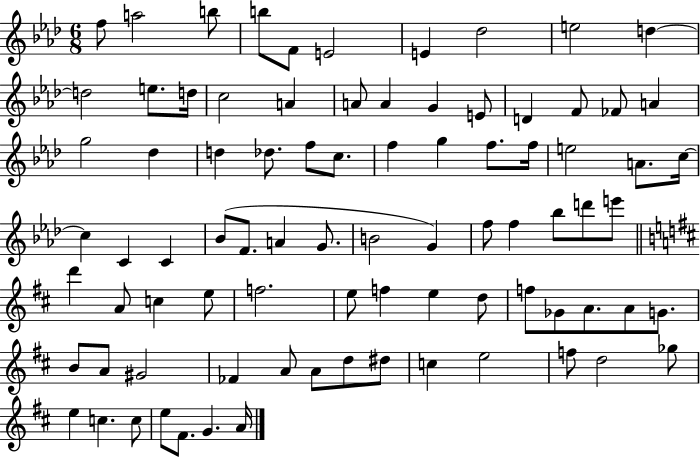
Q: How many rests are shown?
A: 0